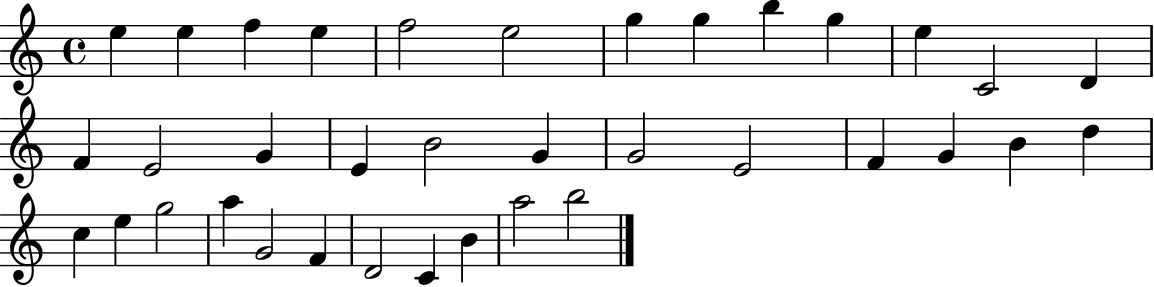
{
  \clef treble
  \time 4/4
  \defaultTimeSignature
  \key c \major
  e''4 e''4 f''4 e''4 | f''2 e''2 | g''4 g''4 b''4 g''4 | e''4 c'2 d'4 | \break f'4 e'2 g'4 | e'4 b'2 g'4 | g'2 e'2 | f'4 g'4 b'4 d''4 | \break c''4 e''4 g''2 | a''4 g'2 f'4 | d'2 c'4 b'4 | a''2 b''2 | \break \bar "|."
}